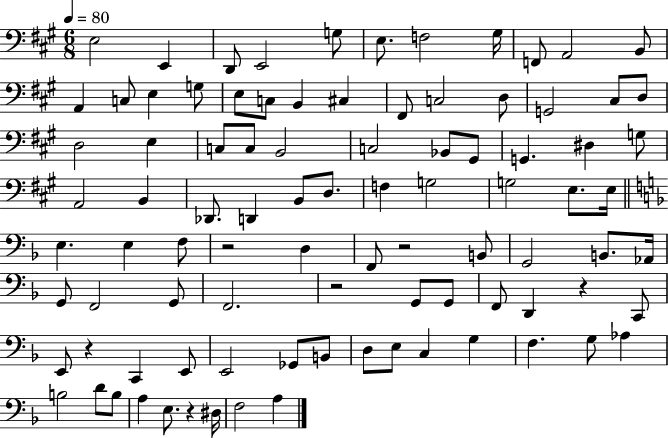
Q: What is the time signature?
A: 6/8